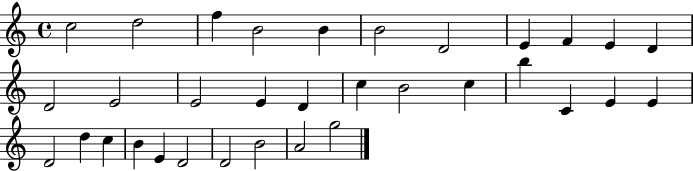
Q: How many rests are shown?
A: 0